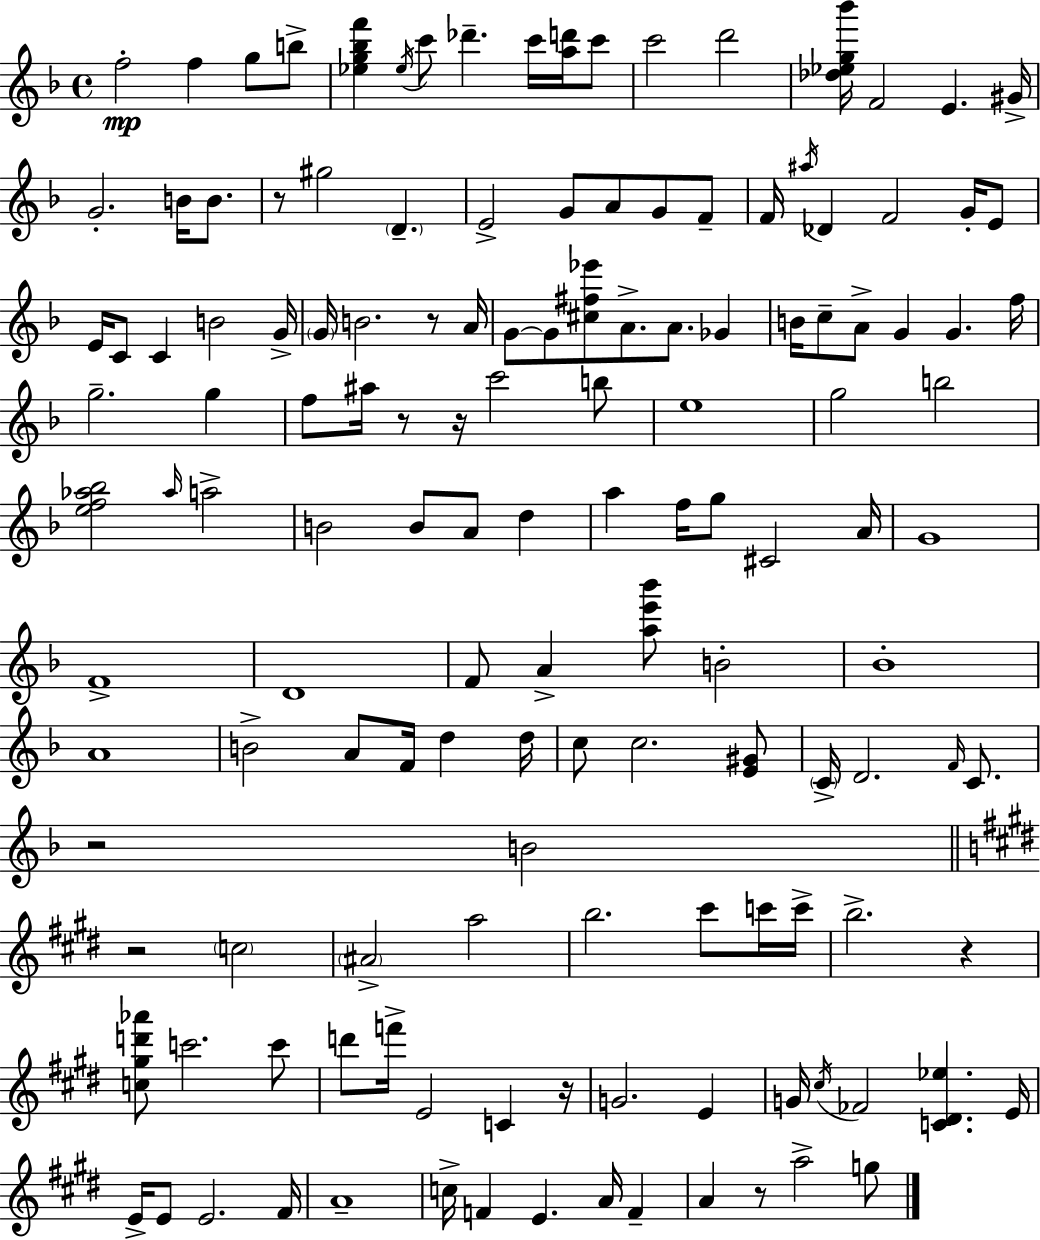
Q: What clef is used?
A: treble